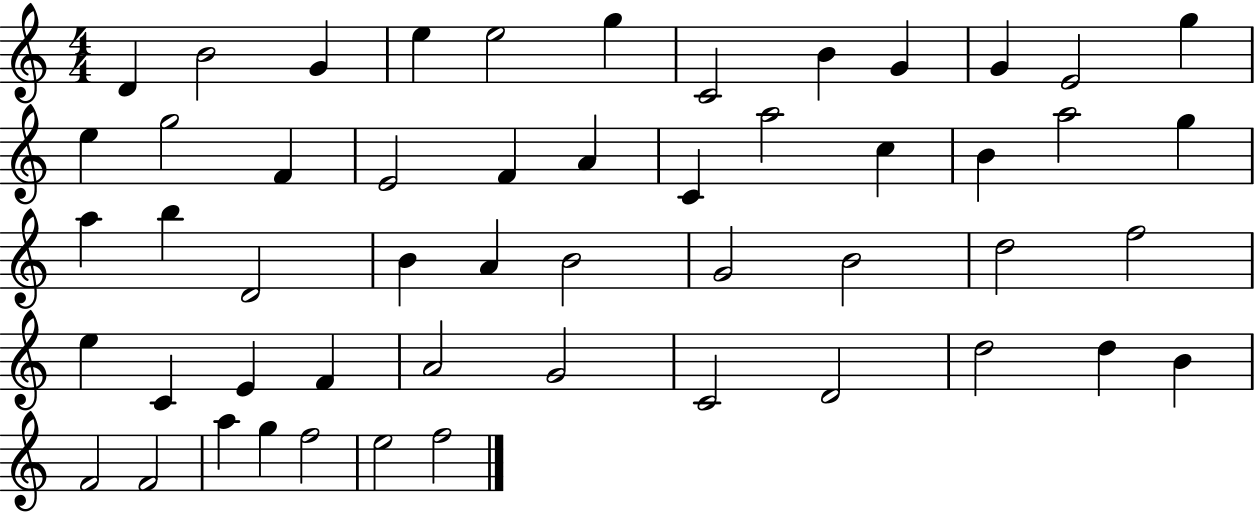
D4/q B4/h G4/q E5/q E5/h G5/q C4/h B4/q G4/q G4/q E4/h G5/q E5/q G5/h F4/q E4/h F4/q A4/q C4/q A5/h C5/q B4/q A5/h G5/q A5/q B5/q D4/h B4/q A4/q B4/h G4/h B4/h D5/h F5/h E5/q C4/q E4/q F4/q A4/h G4/h C4/h D4/h D5/h D5/q B4/q F4/h F4/h A5/q G5/q F5/h E5/h F5/h